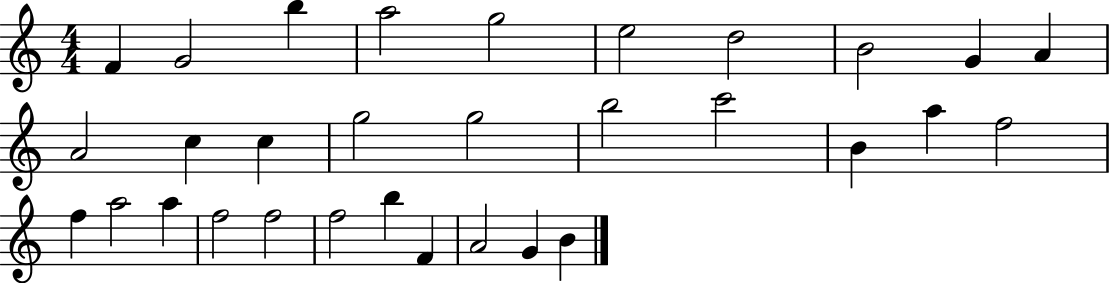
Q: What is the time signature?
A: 4/4